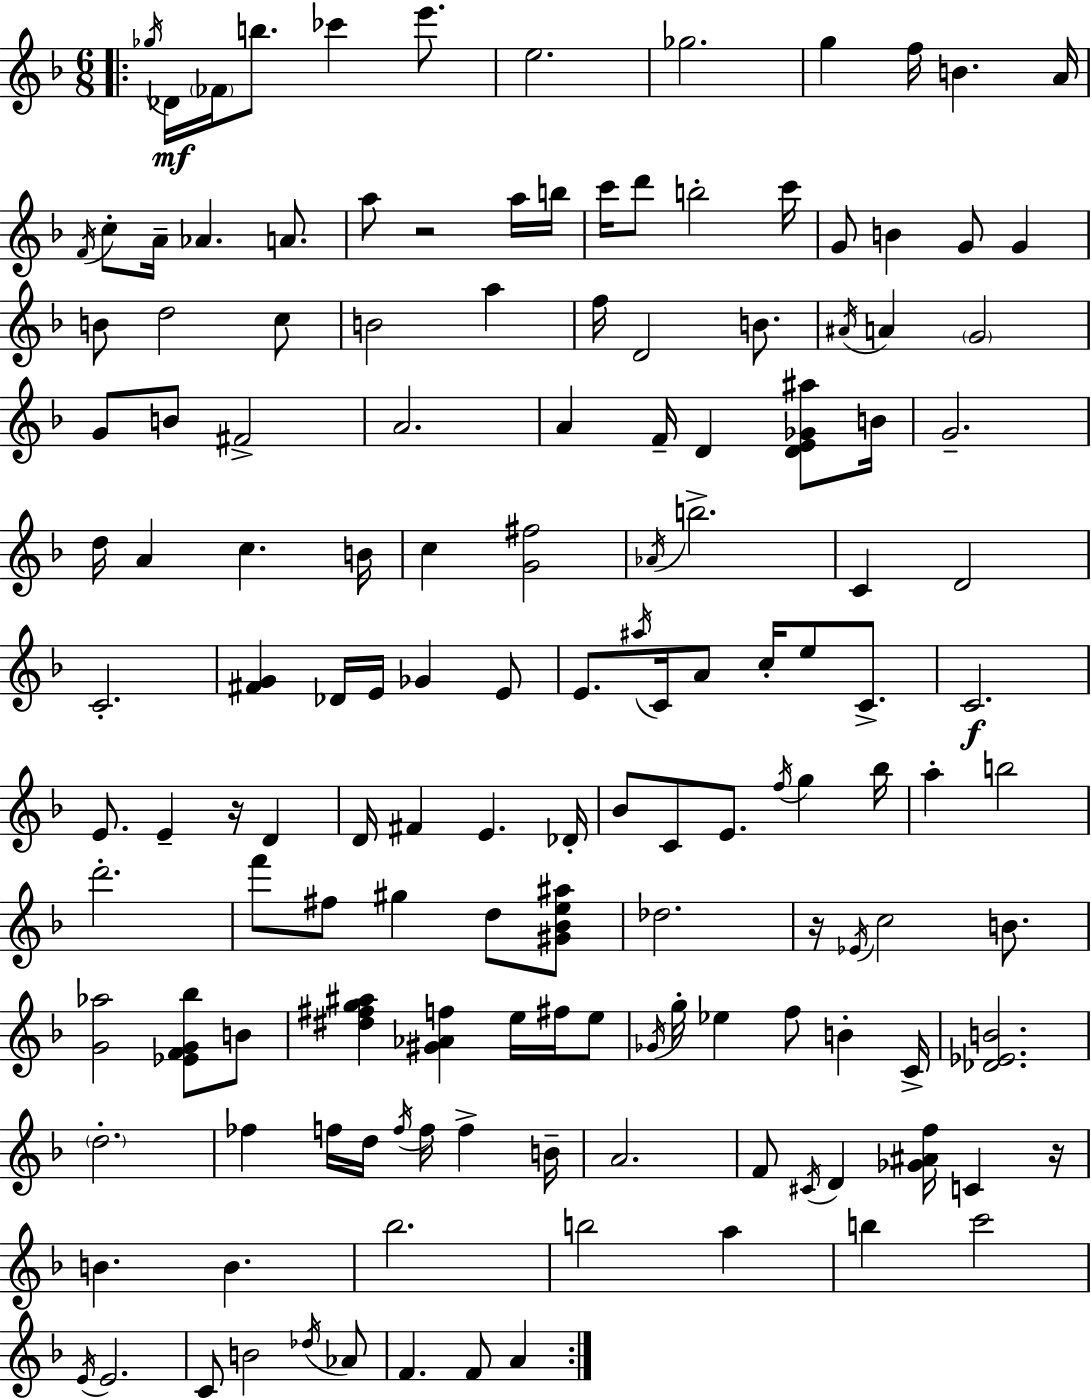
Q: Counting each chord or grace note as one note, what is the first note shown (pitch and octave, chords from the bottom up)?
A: Gb5